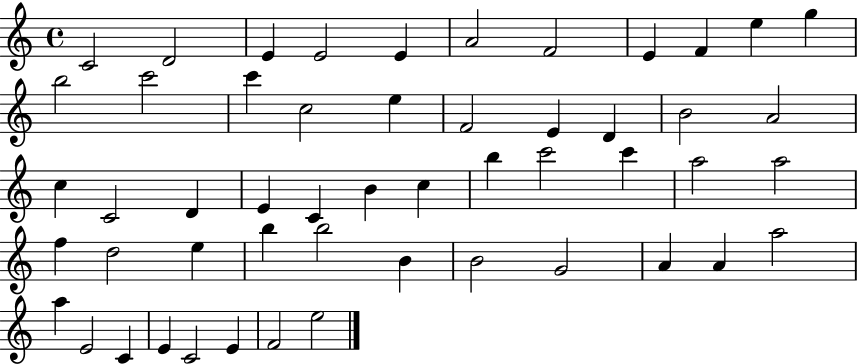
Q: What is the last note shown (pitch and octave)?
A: E5